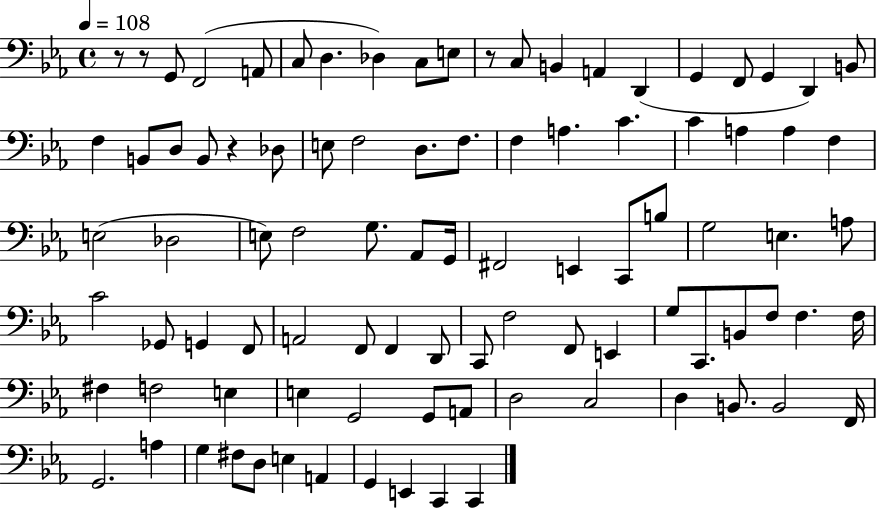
R/e R/e G2/e F2/h A2/e C3/e D3/q. Db3/q C3/e E3/e R/e C3/e B2/q A2/q D2/q G2/q F2/e G2/q D2/q B2/e F3/q B2/e D3/e B2/e R/q Db3/e E3/e F3/h D3/e. F3/e. F3/q A3/q. C4/q. C4/q A3/q A3/q F3/q E3/h Db3/h E3/e F3/h G3/e. Ab2/e G2/s F#2/h E2/q C2/e B3/e G3/h E3/q. A3/e C4/h Gb2/e G2/q F2/e A2/h F2/e F2/q D2/e C2/e F3/h F2/e E2/q G3/e C2/e. B2/e F3/e F3/q. F3/s F#3/q F3/h E3/q E3/q G2/h G2/e A2/e D3/h C3/h D3/q B2/e. B2/h F2/s G2/h. A3/q G3/q F#3/e D3/e E3/q A2/q G2/q E2/q C2/q C2/q